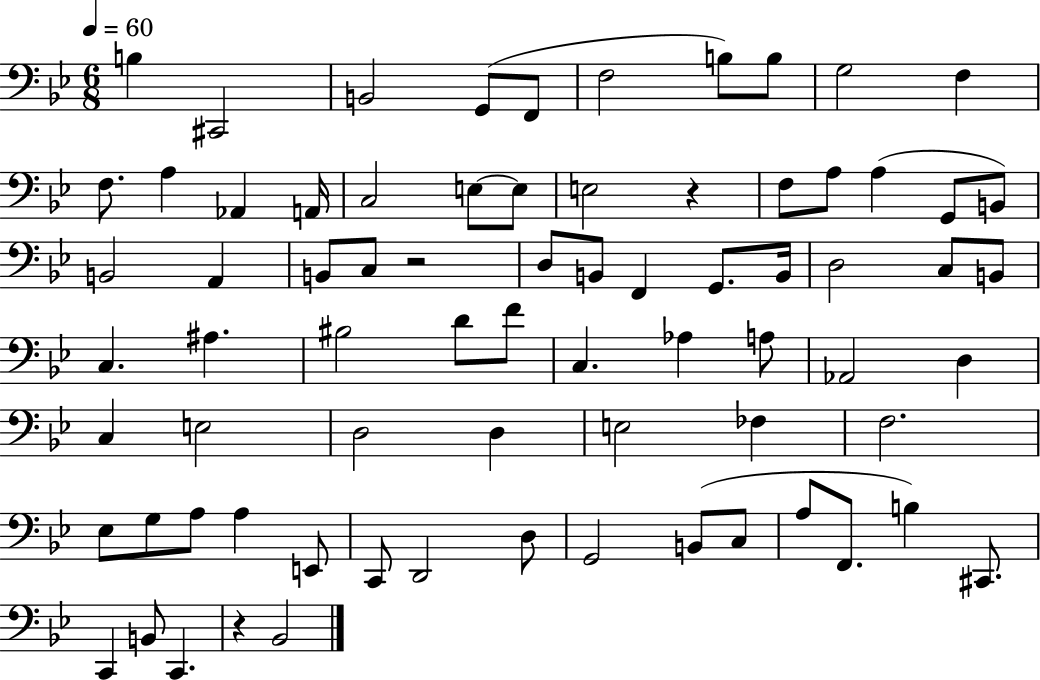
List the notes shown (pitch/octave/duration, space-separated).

B3/q C#2/h B2/h G2/e F2/e F3/h B3/e B3/e G3/h F3/q F3/e. A3/q Ab2/q A2/s C3/h E3/e E3/e E3/h R/q F3/e A3/e A3/q G2/e B2/e B2/h A2/q B2/e C3/e R/h D3/e B2/e F2/q G2/e. B2/s D3/h C3/e B2/e C3/q. A#3/q. B#3/h D4/e F4/e C3/q. Ab3/q A3/e Ab2/h D3/q C3/q E3/h D3/h D3/q E3/h Fb3/q F3/h. Eb3/e G3/e A3/e A3/q E2/e C2/e D2/h D3/e G2/h B2/e C3/e A3/e F2/e. B3/q C#2/e. C2/q B2/e C2/q. R/q Bb2/h